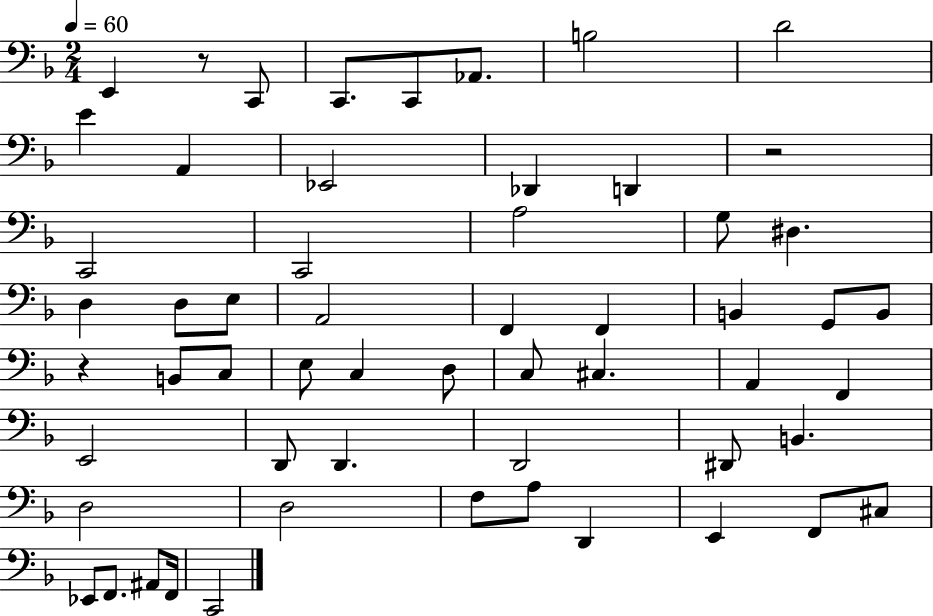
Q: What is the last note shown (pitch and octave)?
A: C2